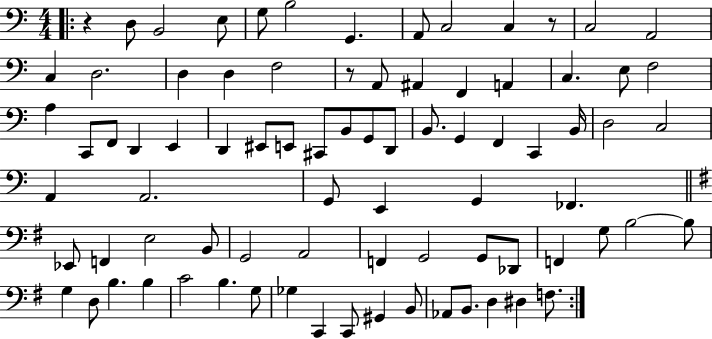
R/q D3/e B2/h E3/e G3/e B3/h G2/q. A2/e C3/h C3/q R/e C3/h A2/h C3/q D3/h. D3/q D3/q F3/h R/e A2/e A#2/q F2/q A2/q C3/q. E3/e F3/h A3/q C2/e F2/e D2/q E2/q D2/q E#2/e E2/e C#2/e B2/e G2/e D2/e B2/e. G2/q F2/q C2/q B2/s D3/h C3/h A2/q A2/h. G2/e E2/q G2/q Fb2/q. Eb2/e F2/q E3/h B2/e G2/h A2/h F2/q G2/h G2/e Db2/e F2/q G3/e B3/h B3/e G3/q D3/e B3/q. B3/q C4/h B3/q. G3/e Gb3/q C2/q C2/e G#2/q B2/e Ab2/e B2/e. D3/q D#3/q F3/e.